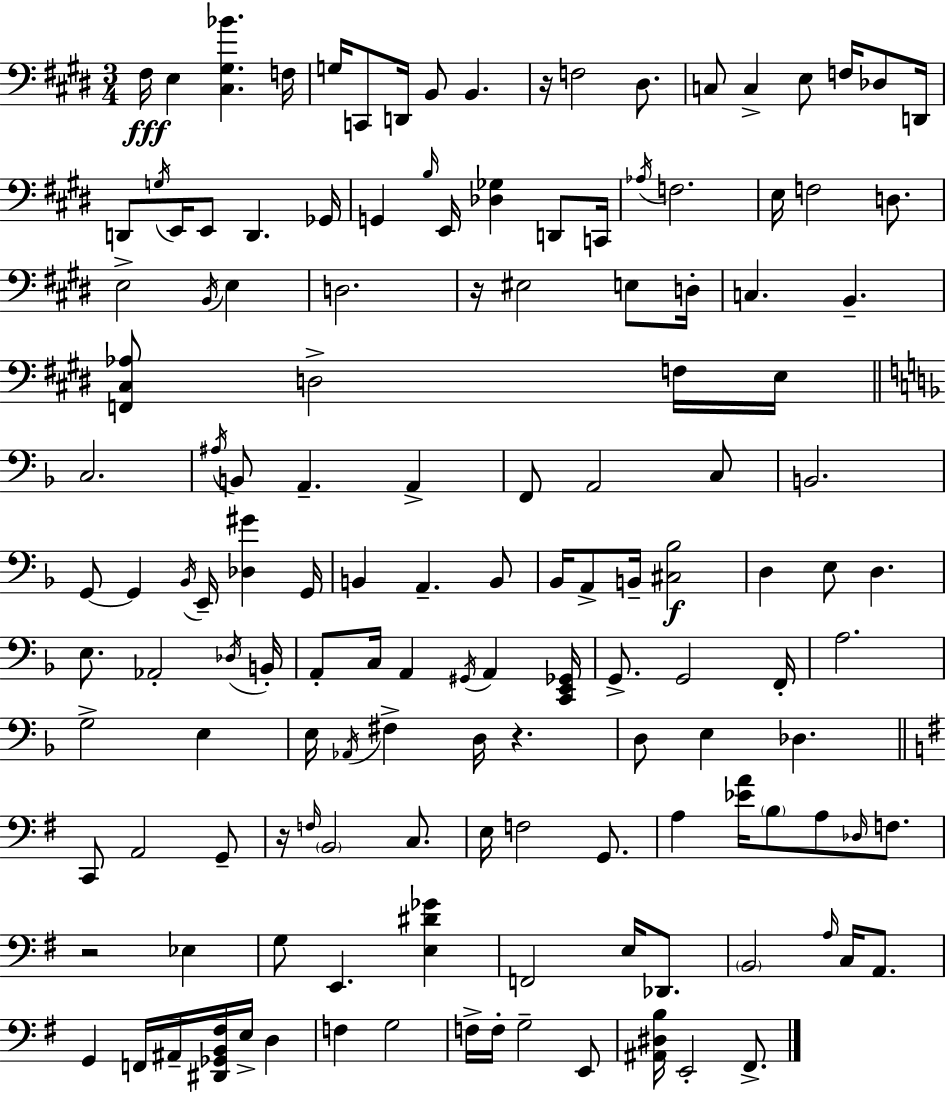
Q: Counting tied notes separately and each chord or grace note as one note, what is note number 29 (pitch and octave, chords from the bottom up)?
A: C2